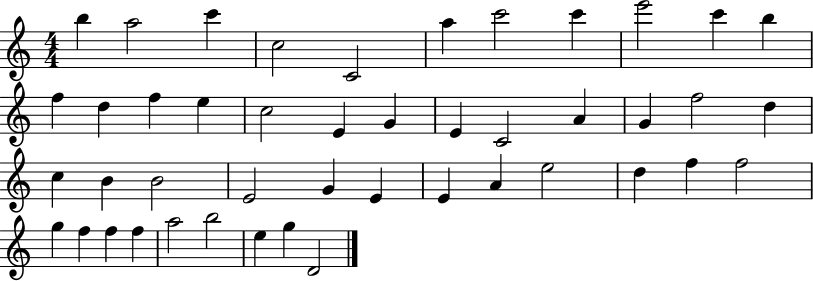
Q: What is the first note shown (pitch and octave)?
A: B5